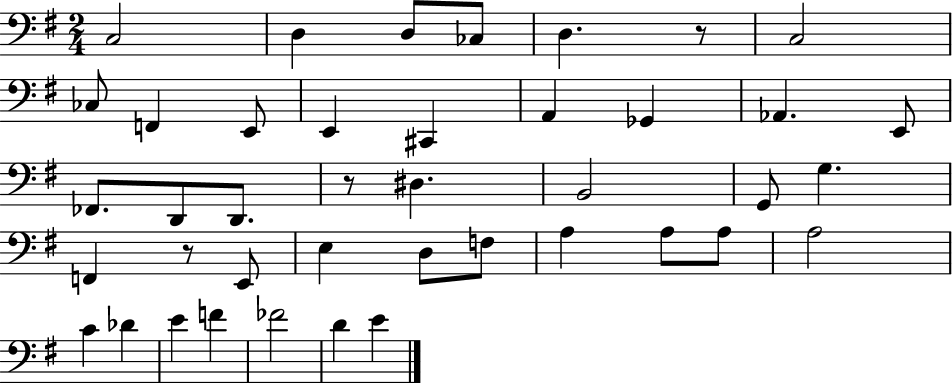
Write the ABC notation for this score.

X:1
T:
M:2/4
L:1/8
K:G clef=bass
C,4 | D,2 D, _C, | D,3 z | C,4 |
_C, =F,,2 E,, | E,,2 ^C,,2 | A,,2 _G,,2 | _A,,3 E,, |
_F,,3/2 D,, D,,3/2 | z ^D,3 | B,,4 | G,, G,3 |
=F,,2 z E,, | E,2 D, =F, | A,2 A, A, | A,4 |
C2 _D2 | E2 =F2 | _F4 | D2 E2 |]